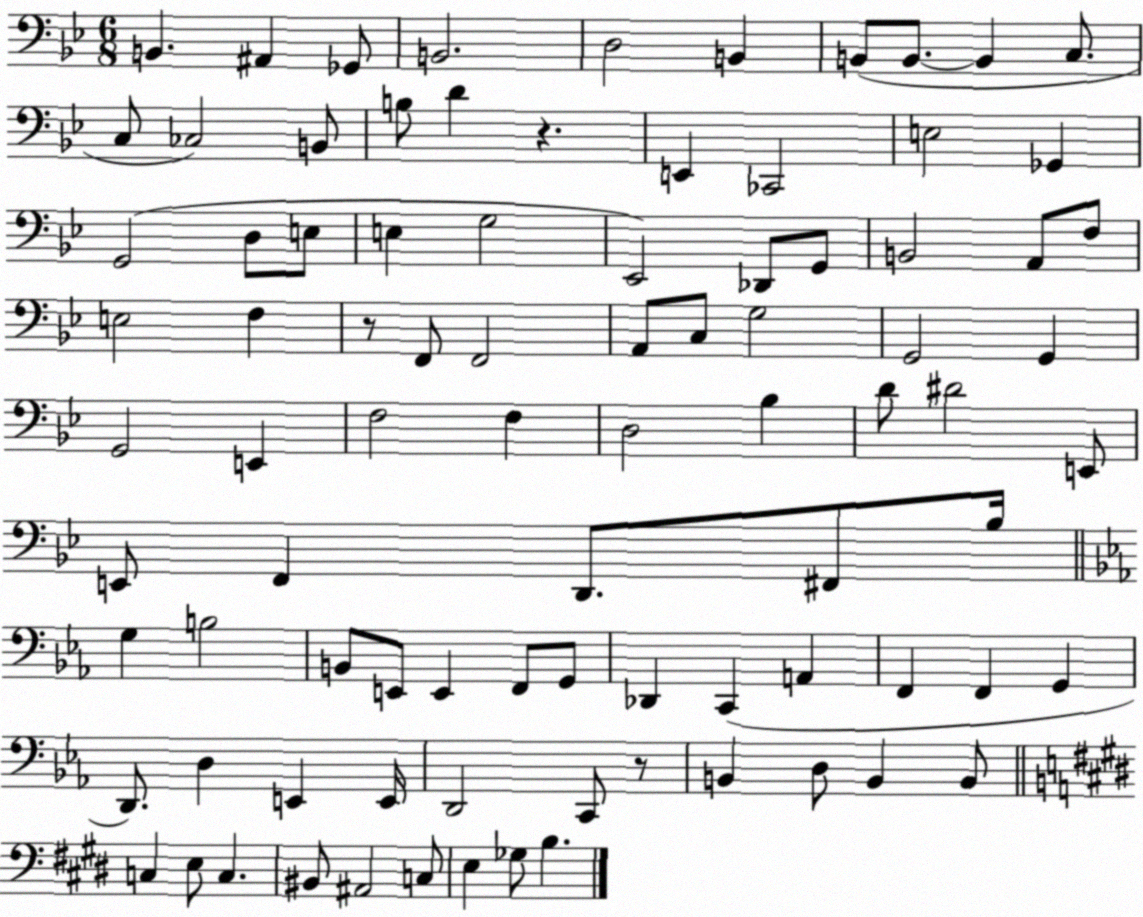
X:1
T:
M:6/8
L:1/8
K:Bb clef=bass
=B,,3 ^A,,2 _G,, | =B,,6 | D,4 =B,,2 | (=B,, =B,,3/2- =B,,2 C,3/2 |
C, _C,4) =B,, | =B, D2 z3 | =E,,2 _C,,4 | =E,4 _G,,2 |
(G,,4 D, =E, | =E,2 G,4 | E,,4) _D,, G,, | =B,,4 A,, F, |
=E,4 F,2 | z F,, F,,4 | A,, C, G,4 | G,,4 G,,2 |
G,,4 =E,,2 | F,4 F,2 | D,4 B,2 | D ^D4 =E,, |
=E,, F,,2 D,,3/2 ^F,, B,/2 ||
K:Eb clef=bass
G,2 =B,4 | =B,, =E,, =E,,2 F,, G,, | _D,,2 (C,,2 =A,,2 | F,,2 F,,2 G,,2 |
D,,3/2) D,2 =E,,2 =E,,/2 | D,,4 C,, z | =B,,2 D, =B,,2 =B,, ||
K:E clef=bass
=C,2 E, =C,3 | ^B,, ^A,,4 =C, | E,2 _G, B,3 |]